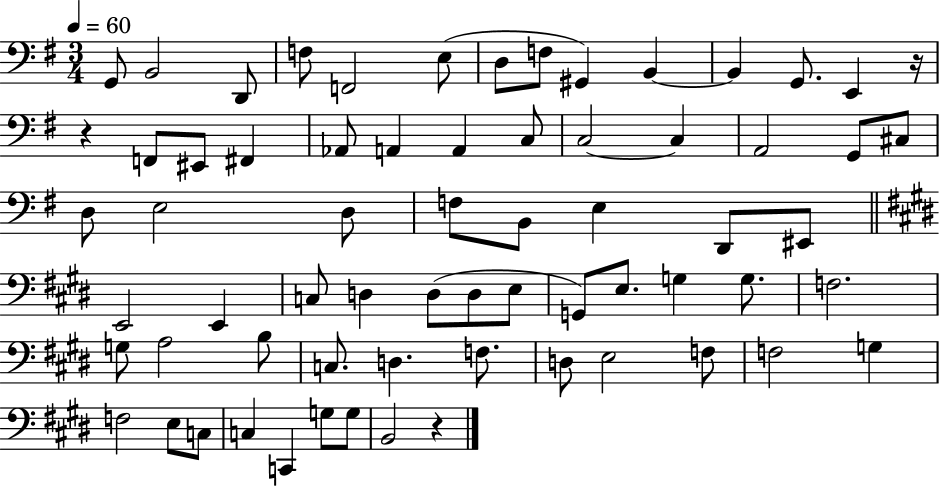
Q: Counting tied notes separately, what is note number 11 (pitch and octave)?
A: B2